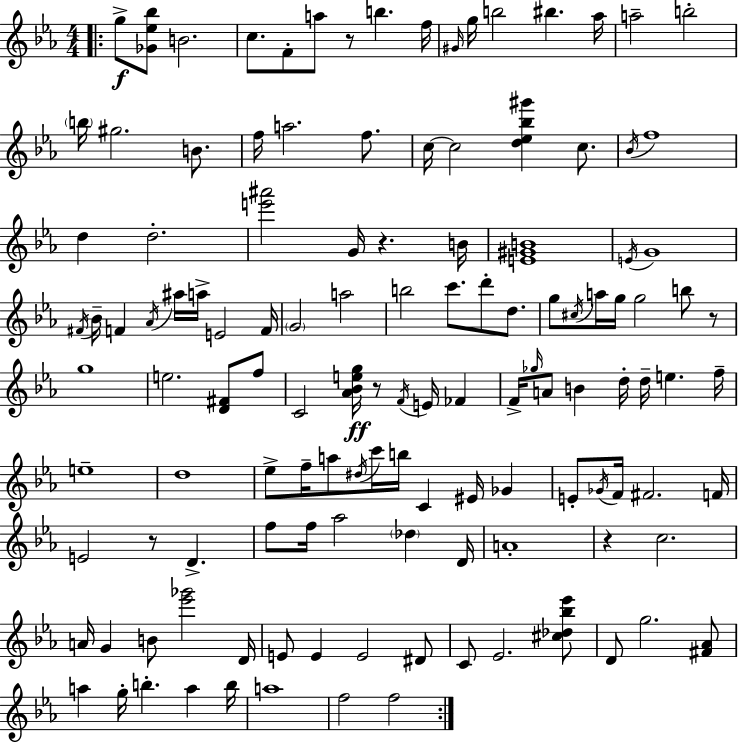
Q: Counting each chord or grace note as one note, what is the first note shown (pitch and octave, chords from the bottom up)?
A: G5